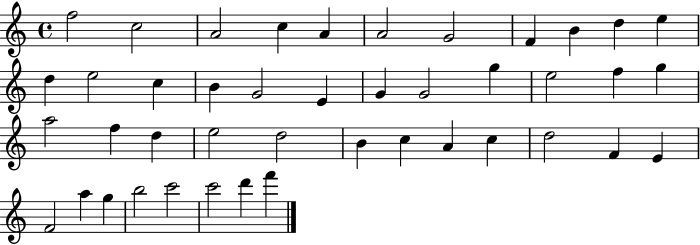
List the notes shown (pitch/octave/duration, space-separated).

F5/h C5/h A4/h C5/q A4/q A4/h G4/h F4/q B4/q D5/q E5/q D5/q E5/h C5/q B4/q G4/h E4/q G4/q G4/h G5/q E5/h F5/q G5/q A5/h F5/q D5/q E5/h D5/h B4/q C5/q A4/q C5/q D5/h F4/q E4/q F4/h A5/q G5/q B5/h C6/h C6/h D6/q F6/q